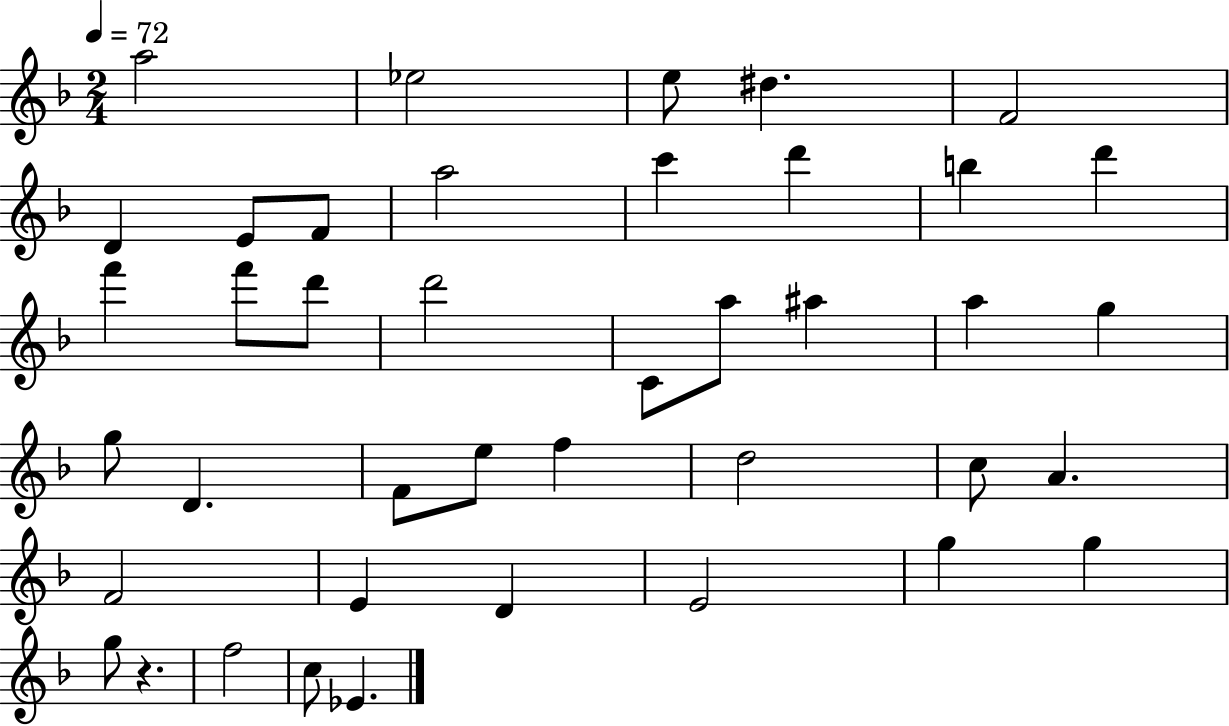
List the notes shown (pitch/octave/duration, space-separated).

A5/h Eb5/h E5/e D#5/q. F4/h D4/q E4/e F4/e A5/h C6/q D6/q B5/q D6/q F6/q F6/e D6/e D6/h C4/e A5/e A#5/q A5/q G5/q G5/e D4/q. F4/e E5/e F5/q D5/h C5/e A4/q. F4/h E4/q D4/q E4/h G5/q G5/q G5/e R/q. F5/h C5/e Eb4/q.